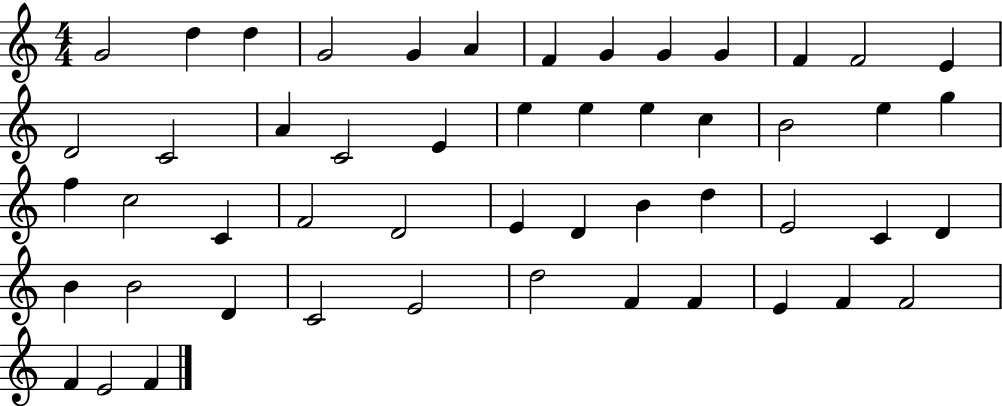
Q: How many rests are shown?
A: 0